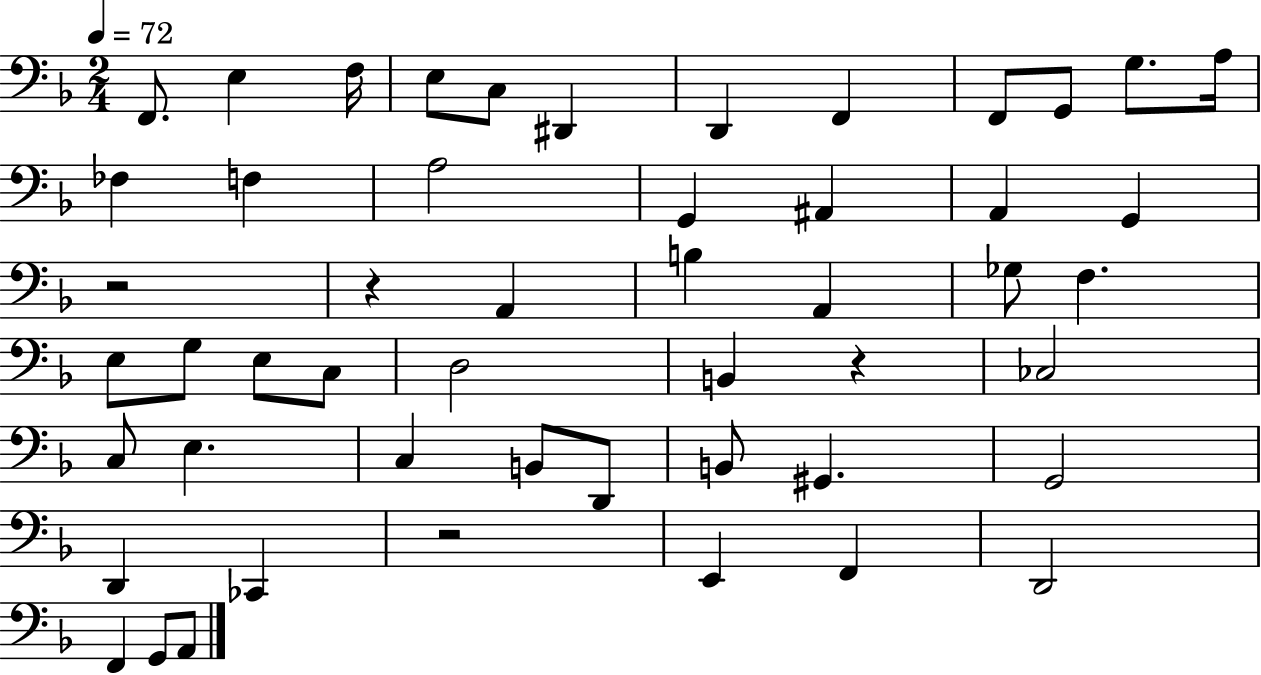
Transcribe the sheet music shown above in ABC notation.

X:1
T:
M:2/4
L:1/8
Q:1/4=72
K:F clef=bass
F,,3/2 E,2 F,/2 | E, C, ^D,,2 | D,,2 F,,2 | F,, G,, G,3/2 A,/2 |
_F,2 =F,2 | A,4 | G,,2 ^A,,2 | A,,2 G,,2 |
z4 | z2 A,,2 | =B,2 A,,2 | _G, F,3 |
E, G, E, C, | D,4 | =B,,2 z2 | _C,4 |
C, E,3 | C,2 =B,, D,, | =B,, ^G,,3 | G,,4 |
D,,2 _C,,2 | z4 | E,,2 F,,2 | D,,4 |
F,,2 G,, A,, |]